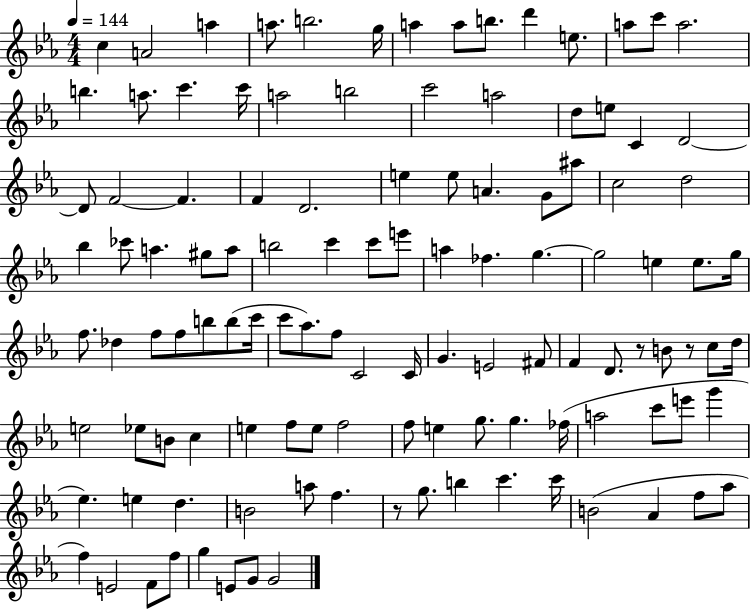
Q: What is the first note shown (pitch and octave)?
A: C5